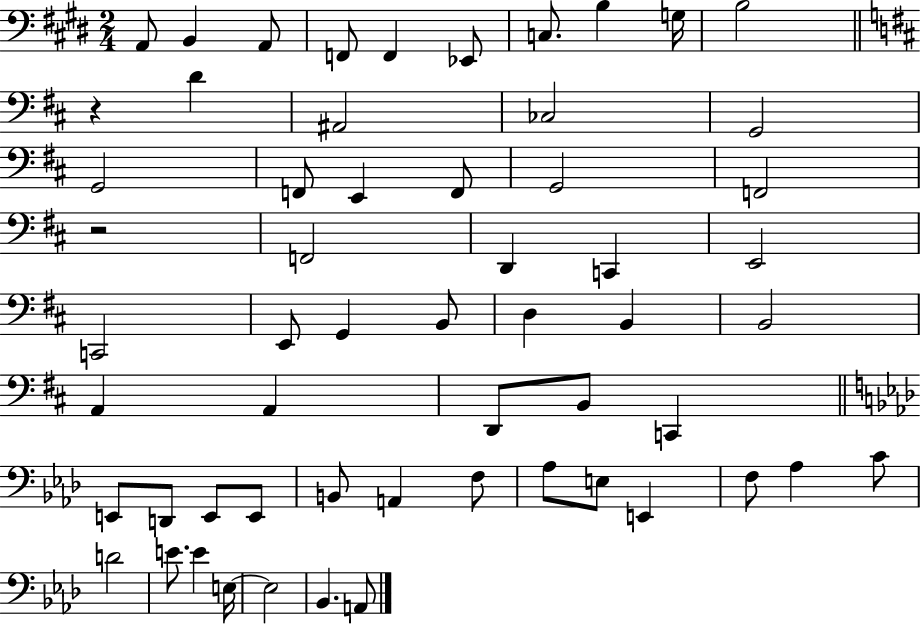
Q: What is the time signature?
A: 2/4